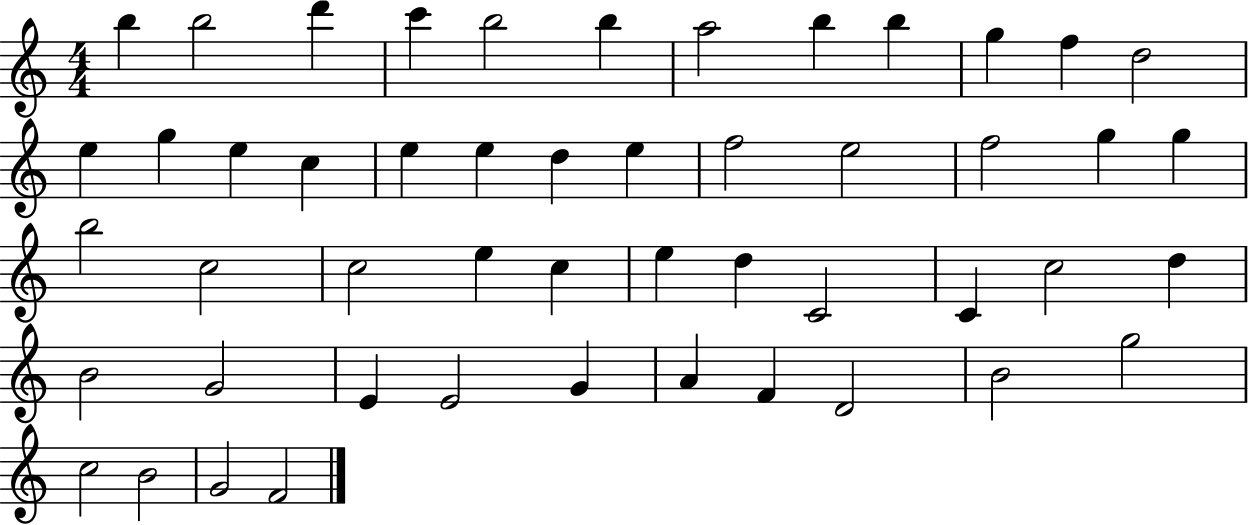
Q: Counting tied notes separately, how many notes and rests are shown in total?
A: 50